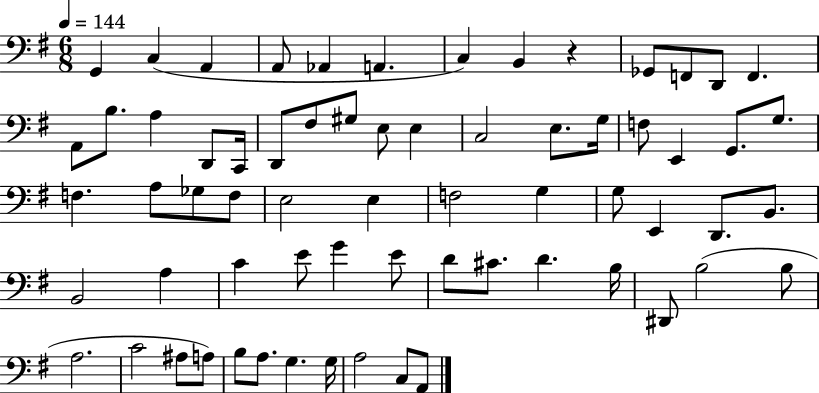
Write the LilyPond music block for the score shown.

{
  \clef bass
  \numericTimeSignature
  \time 6/8
  \key g \major
  \tempo 4 = 144
  g,4 c4( a,4 | a,8 aes,4 a,4. | c4) b,4 r4 | ges,8 f,8 d,8 f,4. | \break a,8 b8. a4 d,8 c,16 | d,8 fis8 gis8 e8 e4 | c2 e8. g16 | f8 e,4 g,8. g8. | \break f4. a8 ges8 f8 | e2 e4 | f2 g4 | g8 e,4 d,8. b,8. | \break b,2 a4 | c'4 e'8 g'4 e'8 | d'8 cis'8. d'4. b16 | dis,8 b2( b8 | \break a2. | c'2 ais8 a8) | b8 a8. g4. g16 | a2 c8 a,8 | \break \bar "|."
}